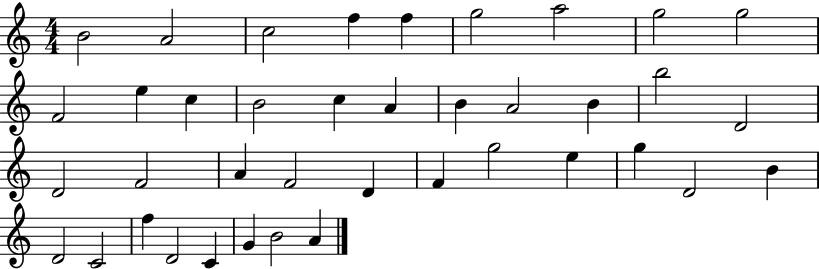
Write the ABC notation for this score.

X:1
T:
M:4/4
L:1/8
K:C
B4 A4 | c4 f2 f2 | g4 a4 | g4 g4 |
F4 e2 c2 | B4 c2 A2 | B2 A4 B2 | b4 D4 |
D4 F4 | A2 F4 D2 | F2 g4 e2 | g2 D4 B2 |
D4 C4 | f2 D4 C2 | G2 B4 A2 |]